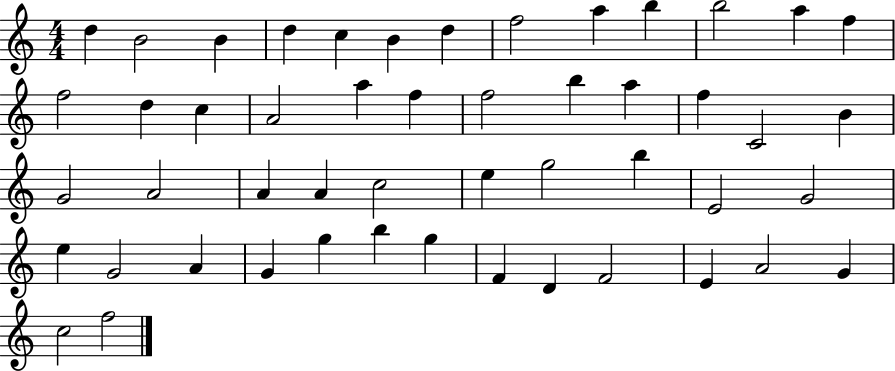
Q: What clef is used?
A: treble